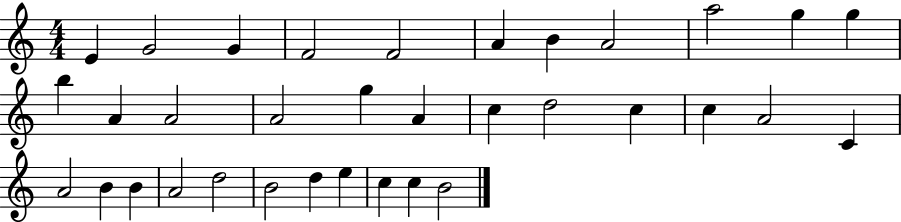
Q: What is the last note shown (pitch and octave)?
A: B4